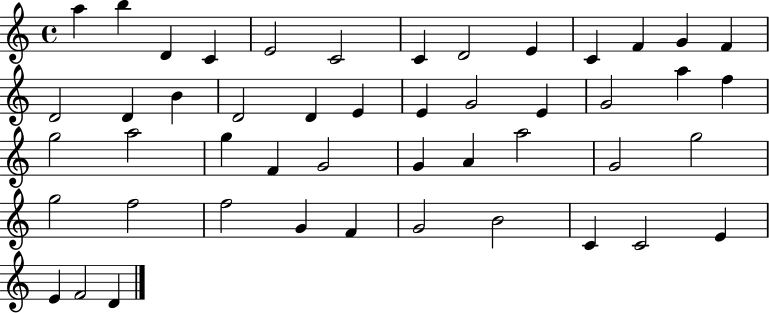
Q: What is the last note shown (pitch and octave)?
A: D4